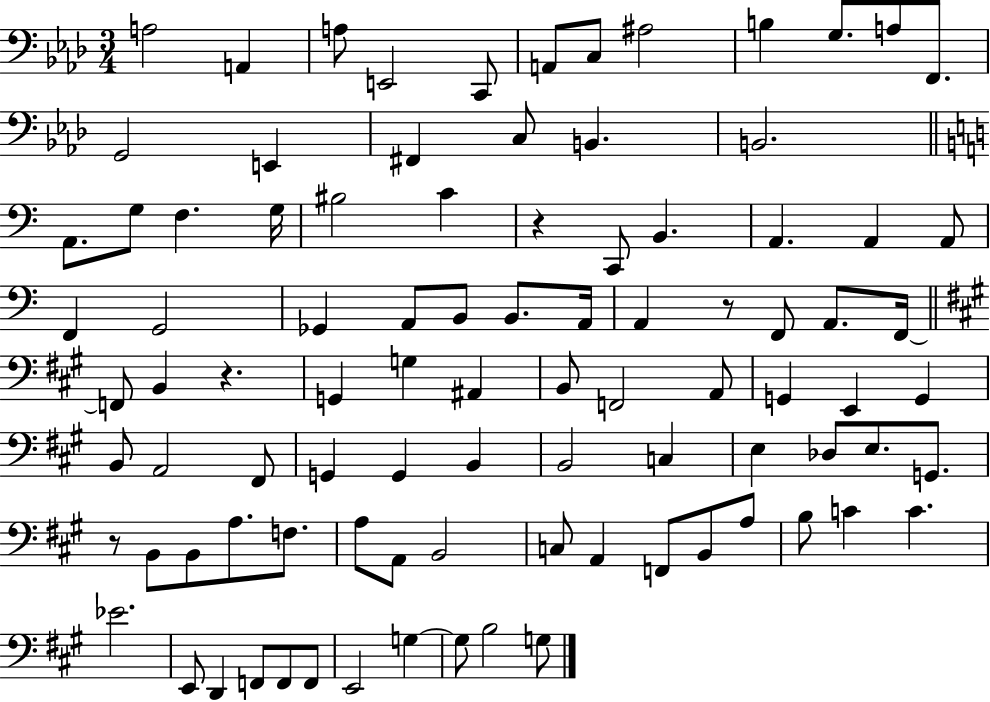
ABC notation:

X:1
T:
M:3/4
L:1/8
K:Ab clef=bass
=A,4 =A,,2 | =A, =E,,4 C,, | =A,, C, ^A,4 | =B,2 G,3/2 =A, F,,3/2 |
G,,4 =E,,2 | ^F,,2 C, =B,,3 | =B,,6 ||
K:C clef=bass
A,,3/2 G, F,3 G,/2 | ^B,4 C2 | z2 C,, B,,3 | A,,3 A,,2 A,, |
F,,2 G,,4 | _G,,2 A,, B,, B,,3/2 A,,/2 | A,,2 z F,, A,,3/2 F,,/2- ||
K:A clef=bass
=F,, B,,2 z3 | =G,,2 =G,2 ^A,,2 | B,, =F,,4 A,, | =G,,2 E,,2 =G,,2 |
B,, A,,4 F,, | =G,,2 =G,,2 B,,2 | B,,4 =C,2 | E,2 _D, E,3/2 =G,,3/2 |
z B,, B,, A,3/2 =F,3/2 | A, A,, B,,4 | =C, A,,2 =F,, B,, A, | B, =C2 =C3 |
_E6 | E,, D,,2 =F,, =F,, =F,, | E,,4 =G,2- | =G, B,4 =G, |]